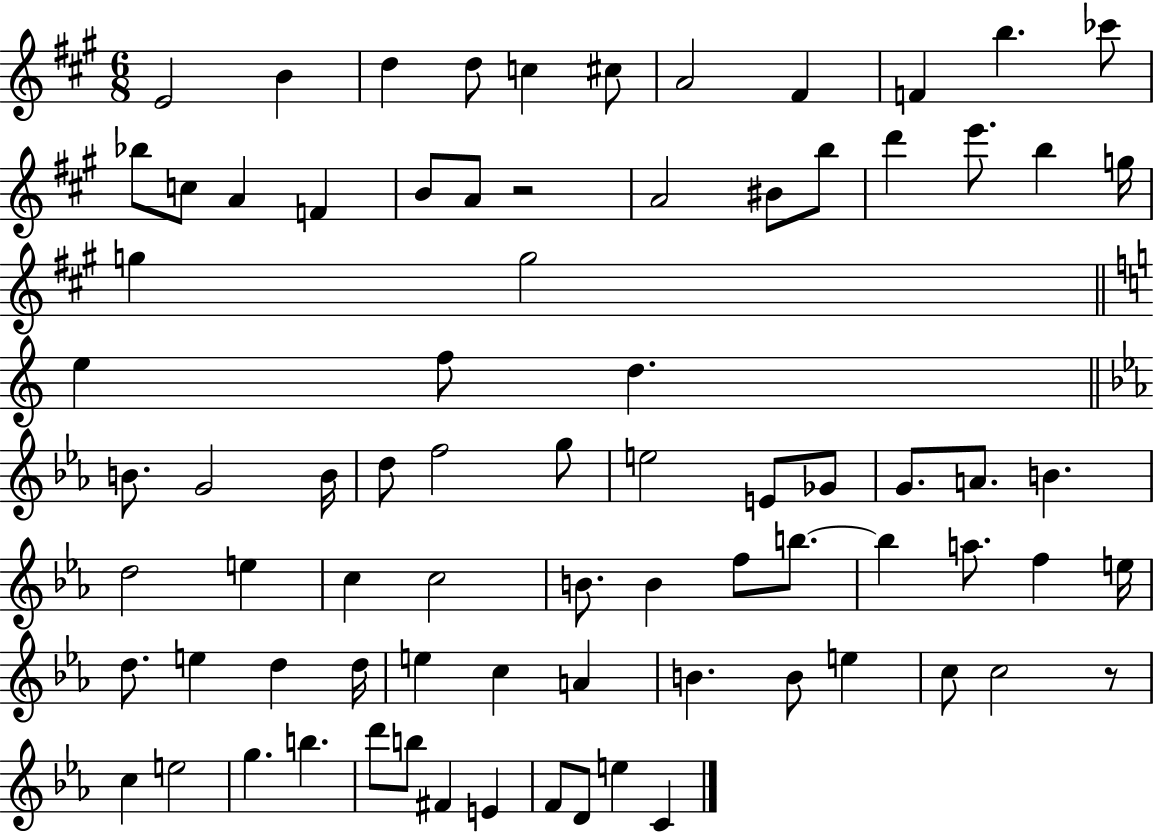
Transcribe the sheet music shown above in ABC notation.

X:1
T:
M:6/8
L:1/8
K:A
E4 B2 | d2 d =c2 ^c | A4 F2 | =F2 b3 _c' |
_b =c A2 =F2 | B A z4 | A4 ^B =b | d'2 e'3/2 b2 =g/2 |
=g2 =g4 ||
K:C
e2 f d3 ||
K:Eb
=B3/2 G4 =B/2 | d f4 g | =e4 =E _G | G3/2 =A3/2 =B3 |
d4 =e2 | c2 c4 | =B3/2 =B2 f =b3/2- | =b2 =a3/2 f2 =e/2 |
d3/2 =e2 d2 d/2 | =e2 c2 =A2 | =B3 =B =e2 | c c4 z |
c2 =e4 | g3 =b3 | d' =b ^F2 =E2 | F D =e2 C2 |]